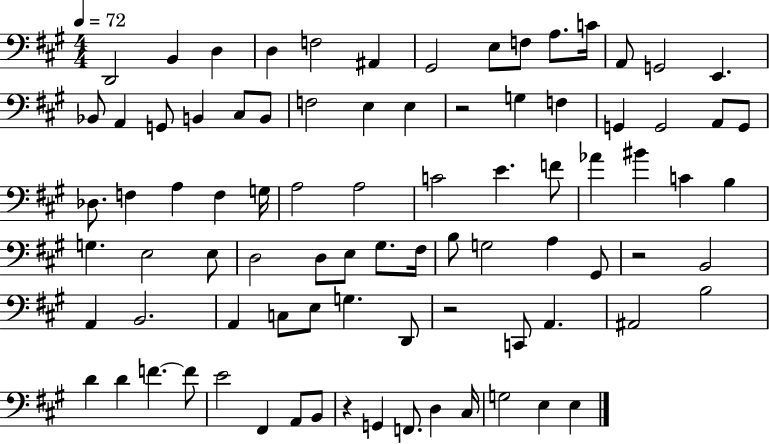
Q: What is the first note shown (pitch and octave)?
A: D2